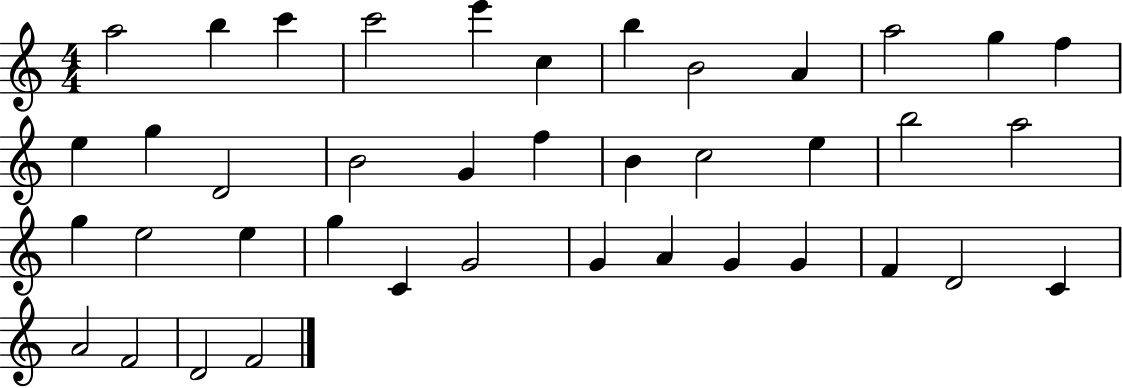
A5/h B5/q C6/q C6/h E6/q C5/q B5/q B4/h A4/q A5/h G5/q F5/q E5/q G5/q D4/h B4/h G4/q F5/q B4/q C5/h E5/q B5/h A5/h G5/q E5/h E5/q G5/q C4/q G4/h G4/q A4/q G4/q G4/q F4/q D4/h C4/q A4/h F4/h D4/h F4/h